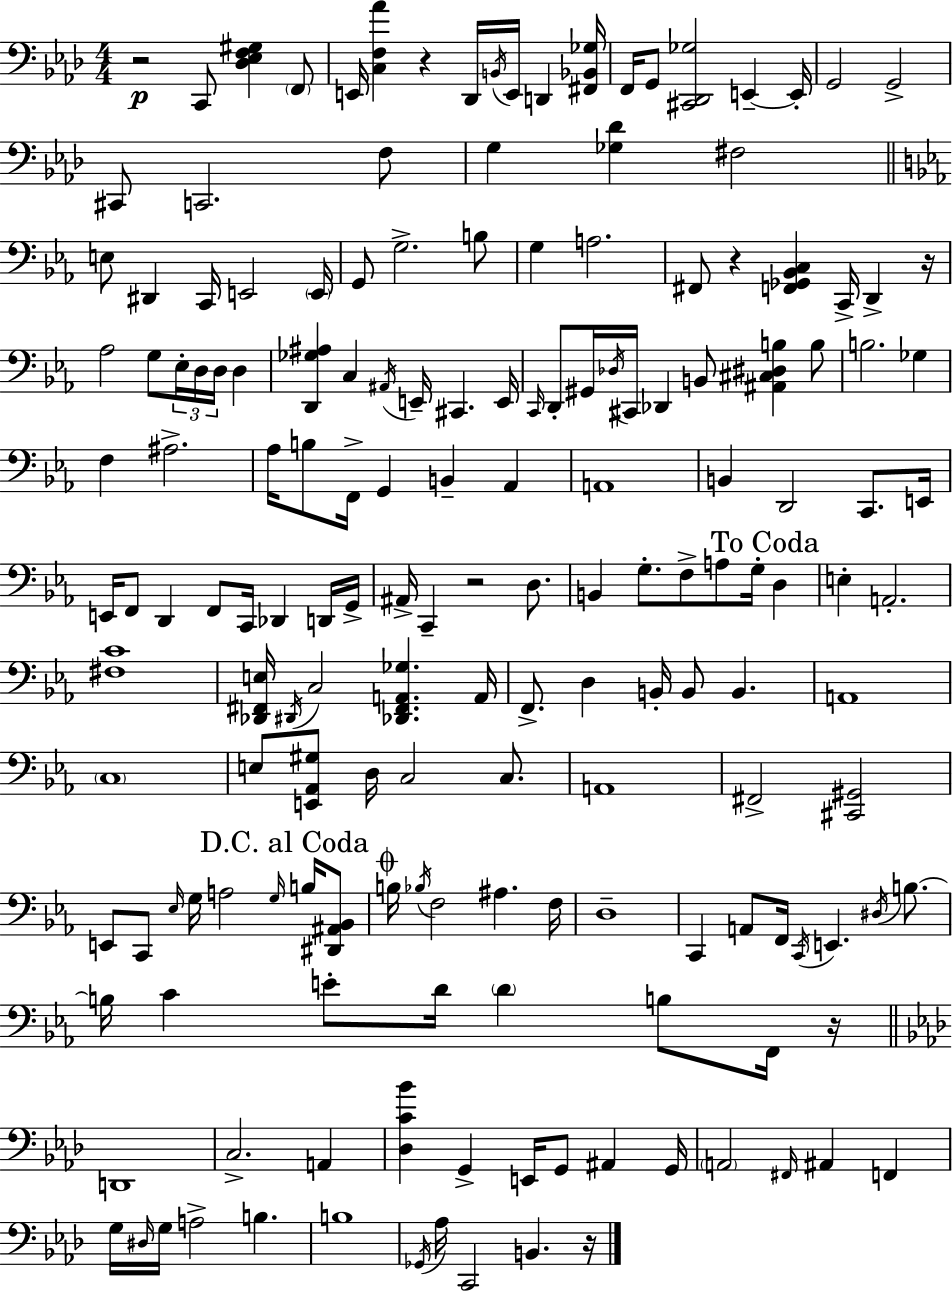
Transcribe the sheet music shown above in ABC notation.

X:1
T:
M:4/4
L:1/8
K:Ab clef=bass
!p!z4 C,, [D,E,F,^G,]2 F,, | =E,,/2 [C,F,A]2 z2 D,,/2 {/=B,,/2} =E,,/2 =D,,2 [^F,,_B,,_G,]/2 | F,,/2 G,, [^C,,D,,_G,]4 !tenuto!=E,,2- .=E,,/2 | G,,4 !accent!G,,4 |
^C,, =C,,6 F, | G,2 [_G,D]2 ^F,4 ||
K:Eb clef=bass
=E, ^D,,2 C,,/2 =E,,4 =E,,/2 | G,, !accent!G,6 =B, | G,2 =A,6 | ^F,, z2 [=F,,_G,,B,,C,]2 !accent!C,,/2 !accent!D,,2 z/2 |
A,4 G, (3.E,/2 D,/2 D,/2 D,2 | [D,,_G,^A,]2 C,2 {/^A,,/2} !tenuto!=E,,/2 ^C,,3 =E,,/2 | {C,,/2} .D,, ^G,,/2 {/_D,/2} ^C,,/2 _D,,2 =B,, [^A,,^C,^D,=B,]2 =B, | =B,6 _G,2 |
F,2 !accent!^A,6 | A,/2 =B, !accent!F,,/2 G,,2 !tenuto!=B,,2 A,,2 | =A,,8 | =B,,2 D,,4 C,,3/2 =E,,/2 |
=E,,/2 F,, D,,2 F,, C,,/2 _D,,2 =D,,/2 !accent!G,,/2 | !accent!^A,,/2 !tenuto!C,,2 z4 D,3/2 | =B,,2 .G,3/2 !accent!F, =A, .G,/2 D,2 "^To Coda"| .=E,2 .=A,,6 |
[^F,C]8 | [_D,,^F,,=E,]/2 {/^D,,/2} C,4 [_D,,^F,,=A,,_G,]3 =A,,/2 | !accent!F,,3/2 D,2 .=B,,/2 =B,, =B,,3 | =A,,8 |
C,8 | =E, [=E,,A,,^G,] D,/2 C,4 C,3/2 | =A,,8 | !accent!^F,,4 [^C,,^G,,]4 |
=E,, C,, {_E,/2} G,/2 =A,4 {G,/2} =B,/2 [^D,,^A,,_B,,] "^D.C. al Coda"| !coda!=B,/2 {/_B,/2} F,4 ^A,3 F,/2 | !tenuto!D,8 | C,,2 =A,, F,,/2 {/C,,/2} =E,,3 {/^D,/2} =B,3/2- |
=B,/2 C2 .=E D/2 D2 =B, F,,/2 z/2 ||
K:Ab clef=bass
=D,,8 | !accent!C,6 =A,,2 | [D,CB]2 !accent!G,,2 =E,,/2 G,, ^A,,2 G,,/2 | =A,,4 {^F,,/2} ^A,,2 =F,,2 |
G,/2 {^D,/2} G,/2 !accent!=A,4 =B,3 | =B,8 | {/_G,,/2} A,/2 C,,4 =B,,3 z/2 |]